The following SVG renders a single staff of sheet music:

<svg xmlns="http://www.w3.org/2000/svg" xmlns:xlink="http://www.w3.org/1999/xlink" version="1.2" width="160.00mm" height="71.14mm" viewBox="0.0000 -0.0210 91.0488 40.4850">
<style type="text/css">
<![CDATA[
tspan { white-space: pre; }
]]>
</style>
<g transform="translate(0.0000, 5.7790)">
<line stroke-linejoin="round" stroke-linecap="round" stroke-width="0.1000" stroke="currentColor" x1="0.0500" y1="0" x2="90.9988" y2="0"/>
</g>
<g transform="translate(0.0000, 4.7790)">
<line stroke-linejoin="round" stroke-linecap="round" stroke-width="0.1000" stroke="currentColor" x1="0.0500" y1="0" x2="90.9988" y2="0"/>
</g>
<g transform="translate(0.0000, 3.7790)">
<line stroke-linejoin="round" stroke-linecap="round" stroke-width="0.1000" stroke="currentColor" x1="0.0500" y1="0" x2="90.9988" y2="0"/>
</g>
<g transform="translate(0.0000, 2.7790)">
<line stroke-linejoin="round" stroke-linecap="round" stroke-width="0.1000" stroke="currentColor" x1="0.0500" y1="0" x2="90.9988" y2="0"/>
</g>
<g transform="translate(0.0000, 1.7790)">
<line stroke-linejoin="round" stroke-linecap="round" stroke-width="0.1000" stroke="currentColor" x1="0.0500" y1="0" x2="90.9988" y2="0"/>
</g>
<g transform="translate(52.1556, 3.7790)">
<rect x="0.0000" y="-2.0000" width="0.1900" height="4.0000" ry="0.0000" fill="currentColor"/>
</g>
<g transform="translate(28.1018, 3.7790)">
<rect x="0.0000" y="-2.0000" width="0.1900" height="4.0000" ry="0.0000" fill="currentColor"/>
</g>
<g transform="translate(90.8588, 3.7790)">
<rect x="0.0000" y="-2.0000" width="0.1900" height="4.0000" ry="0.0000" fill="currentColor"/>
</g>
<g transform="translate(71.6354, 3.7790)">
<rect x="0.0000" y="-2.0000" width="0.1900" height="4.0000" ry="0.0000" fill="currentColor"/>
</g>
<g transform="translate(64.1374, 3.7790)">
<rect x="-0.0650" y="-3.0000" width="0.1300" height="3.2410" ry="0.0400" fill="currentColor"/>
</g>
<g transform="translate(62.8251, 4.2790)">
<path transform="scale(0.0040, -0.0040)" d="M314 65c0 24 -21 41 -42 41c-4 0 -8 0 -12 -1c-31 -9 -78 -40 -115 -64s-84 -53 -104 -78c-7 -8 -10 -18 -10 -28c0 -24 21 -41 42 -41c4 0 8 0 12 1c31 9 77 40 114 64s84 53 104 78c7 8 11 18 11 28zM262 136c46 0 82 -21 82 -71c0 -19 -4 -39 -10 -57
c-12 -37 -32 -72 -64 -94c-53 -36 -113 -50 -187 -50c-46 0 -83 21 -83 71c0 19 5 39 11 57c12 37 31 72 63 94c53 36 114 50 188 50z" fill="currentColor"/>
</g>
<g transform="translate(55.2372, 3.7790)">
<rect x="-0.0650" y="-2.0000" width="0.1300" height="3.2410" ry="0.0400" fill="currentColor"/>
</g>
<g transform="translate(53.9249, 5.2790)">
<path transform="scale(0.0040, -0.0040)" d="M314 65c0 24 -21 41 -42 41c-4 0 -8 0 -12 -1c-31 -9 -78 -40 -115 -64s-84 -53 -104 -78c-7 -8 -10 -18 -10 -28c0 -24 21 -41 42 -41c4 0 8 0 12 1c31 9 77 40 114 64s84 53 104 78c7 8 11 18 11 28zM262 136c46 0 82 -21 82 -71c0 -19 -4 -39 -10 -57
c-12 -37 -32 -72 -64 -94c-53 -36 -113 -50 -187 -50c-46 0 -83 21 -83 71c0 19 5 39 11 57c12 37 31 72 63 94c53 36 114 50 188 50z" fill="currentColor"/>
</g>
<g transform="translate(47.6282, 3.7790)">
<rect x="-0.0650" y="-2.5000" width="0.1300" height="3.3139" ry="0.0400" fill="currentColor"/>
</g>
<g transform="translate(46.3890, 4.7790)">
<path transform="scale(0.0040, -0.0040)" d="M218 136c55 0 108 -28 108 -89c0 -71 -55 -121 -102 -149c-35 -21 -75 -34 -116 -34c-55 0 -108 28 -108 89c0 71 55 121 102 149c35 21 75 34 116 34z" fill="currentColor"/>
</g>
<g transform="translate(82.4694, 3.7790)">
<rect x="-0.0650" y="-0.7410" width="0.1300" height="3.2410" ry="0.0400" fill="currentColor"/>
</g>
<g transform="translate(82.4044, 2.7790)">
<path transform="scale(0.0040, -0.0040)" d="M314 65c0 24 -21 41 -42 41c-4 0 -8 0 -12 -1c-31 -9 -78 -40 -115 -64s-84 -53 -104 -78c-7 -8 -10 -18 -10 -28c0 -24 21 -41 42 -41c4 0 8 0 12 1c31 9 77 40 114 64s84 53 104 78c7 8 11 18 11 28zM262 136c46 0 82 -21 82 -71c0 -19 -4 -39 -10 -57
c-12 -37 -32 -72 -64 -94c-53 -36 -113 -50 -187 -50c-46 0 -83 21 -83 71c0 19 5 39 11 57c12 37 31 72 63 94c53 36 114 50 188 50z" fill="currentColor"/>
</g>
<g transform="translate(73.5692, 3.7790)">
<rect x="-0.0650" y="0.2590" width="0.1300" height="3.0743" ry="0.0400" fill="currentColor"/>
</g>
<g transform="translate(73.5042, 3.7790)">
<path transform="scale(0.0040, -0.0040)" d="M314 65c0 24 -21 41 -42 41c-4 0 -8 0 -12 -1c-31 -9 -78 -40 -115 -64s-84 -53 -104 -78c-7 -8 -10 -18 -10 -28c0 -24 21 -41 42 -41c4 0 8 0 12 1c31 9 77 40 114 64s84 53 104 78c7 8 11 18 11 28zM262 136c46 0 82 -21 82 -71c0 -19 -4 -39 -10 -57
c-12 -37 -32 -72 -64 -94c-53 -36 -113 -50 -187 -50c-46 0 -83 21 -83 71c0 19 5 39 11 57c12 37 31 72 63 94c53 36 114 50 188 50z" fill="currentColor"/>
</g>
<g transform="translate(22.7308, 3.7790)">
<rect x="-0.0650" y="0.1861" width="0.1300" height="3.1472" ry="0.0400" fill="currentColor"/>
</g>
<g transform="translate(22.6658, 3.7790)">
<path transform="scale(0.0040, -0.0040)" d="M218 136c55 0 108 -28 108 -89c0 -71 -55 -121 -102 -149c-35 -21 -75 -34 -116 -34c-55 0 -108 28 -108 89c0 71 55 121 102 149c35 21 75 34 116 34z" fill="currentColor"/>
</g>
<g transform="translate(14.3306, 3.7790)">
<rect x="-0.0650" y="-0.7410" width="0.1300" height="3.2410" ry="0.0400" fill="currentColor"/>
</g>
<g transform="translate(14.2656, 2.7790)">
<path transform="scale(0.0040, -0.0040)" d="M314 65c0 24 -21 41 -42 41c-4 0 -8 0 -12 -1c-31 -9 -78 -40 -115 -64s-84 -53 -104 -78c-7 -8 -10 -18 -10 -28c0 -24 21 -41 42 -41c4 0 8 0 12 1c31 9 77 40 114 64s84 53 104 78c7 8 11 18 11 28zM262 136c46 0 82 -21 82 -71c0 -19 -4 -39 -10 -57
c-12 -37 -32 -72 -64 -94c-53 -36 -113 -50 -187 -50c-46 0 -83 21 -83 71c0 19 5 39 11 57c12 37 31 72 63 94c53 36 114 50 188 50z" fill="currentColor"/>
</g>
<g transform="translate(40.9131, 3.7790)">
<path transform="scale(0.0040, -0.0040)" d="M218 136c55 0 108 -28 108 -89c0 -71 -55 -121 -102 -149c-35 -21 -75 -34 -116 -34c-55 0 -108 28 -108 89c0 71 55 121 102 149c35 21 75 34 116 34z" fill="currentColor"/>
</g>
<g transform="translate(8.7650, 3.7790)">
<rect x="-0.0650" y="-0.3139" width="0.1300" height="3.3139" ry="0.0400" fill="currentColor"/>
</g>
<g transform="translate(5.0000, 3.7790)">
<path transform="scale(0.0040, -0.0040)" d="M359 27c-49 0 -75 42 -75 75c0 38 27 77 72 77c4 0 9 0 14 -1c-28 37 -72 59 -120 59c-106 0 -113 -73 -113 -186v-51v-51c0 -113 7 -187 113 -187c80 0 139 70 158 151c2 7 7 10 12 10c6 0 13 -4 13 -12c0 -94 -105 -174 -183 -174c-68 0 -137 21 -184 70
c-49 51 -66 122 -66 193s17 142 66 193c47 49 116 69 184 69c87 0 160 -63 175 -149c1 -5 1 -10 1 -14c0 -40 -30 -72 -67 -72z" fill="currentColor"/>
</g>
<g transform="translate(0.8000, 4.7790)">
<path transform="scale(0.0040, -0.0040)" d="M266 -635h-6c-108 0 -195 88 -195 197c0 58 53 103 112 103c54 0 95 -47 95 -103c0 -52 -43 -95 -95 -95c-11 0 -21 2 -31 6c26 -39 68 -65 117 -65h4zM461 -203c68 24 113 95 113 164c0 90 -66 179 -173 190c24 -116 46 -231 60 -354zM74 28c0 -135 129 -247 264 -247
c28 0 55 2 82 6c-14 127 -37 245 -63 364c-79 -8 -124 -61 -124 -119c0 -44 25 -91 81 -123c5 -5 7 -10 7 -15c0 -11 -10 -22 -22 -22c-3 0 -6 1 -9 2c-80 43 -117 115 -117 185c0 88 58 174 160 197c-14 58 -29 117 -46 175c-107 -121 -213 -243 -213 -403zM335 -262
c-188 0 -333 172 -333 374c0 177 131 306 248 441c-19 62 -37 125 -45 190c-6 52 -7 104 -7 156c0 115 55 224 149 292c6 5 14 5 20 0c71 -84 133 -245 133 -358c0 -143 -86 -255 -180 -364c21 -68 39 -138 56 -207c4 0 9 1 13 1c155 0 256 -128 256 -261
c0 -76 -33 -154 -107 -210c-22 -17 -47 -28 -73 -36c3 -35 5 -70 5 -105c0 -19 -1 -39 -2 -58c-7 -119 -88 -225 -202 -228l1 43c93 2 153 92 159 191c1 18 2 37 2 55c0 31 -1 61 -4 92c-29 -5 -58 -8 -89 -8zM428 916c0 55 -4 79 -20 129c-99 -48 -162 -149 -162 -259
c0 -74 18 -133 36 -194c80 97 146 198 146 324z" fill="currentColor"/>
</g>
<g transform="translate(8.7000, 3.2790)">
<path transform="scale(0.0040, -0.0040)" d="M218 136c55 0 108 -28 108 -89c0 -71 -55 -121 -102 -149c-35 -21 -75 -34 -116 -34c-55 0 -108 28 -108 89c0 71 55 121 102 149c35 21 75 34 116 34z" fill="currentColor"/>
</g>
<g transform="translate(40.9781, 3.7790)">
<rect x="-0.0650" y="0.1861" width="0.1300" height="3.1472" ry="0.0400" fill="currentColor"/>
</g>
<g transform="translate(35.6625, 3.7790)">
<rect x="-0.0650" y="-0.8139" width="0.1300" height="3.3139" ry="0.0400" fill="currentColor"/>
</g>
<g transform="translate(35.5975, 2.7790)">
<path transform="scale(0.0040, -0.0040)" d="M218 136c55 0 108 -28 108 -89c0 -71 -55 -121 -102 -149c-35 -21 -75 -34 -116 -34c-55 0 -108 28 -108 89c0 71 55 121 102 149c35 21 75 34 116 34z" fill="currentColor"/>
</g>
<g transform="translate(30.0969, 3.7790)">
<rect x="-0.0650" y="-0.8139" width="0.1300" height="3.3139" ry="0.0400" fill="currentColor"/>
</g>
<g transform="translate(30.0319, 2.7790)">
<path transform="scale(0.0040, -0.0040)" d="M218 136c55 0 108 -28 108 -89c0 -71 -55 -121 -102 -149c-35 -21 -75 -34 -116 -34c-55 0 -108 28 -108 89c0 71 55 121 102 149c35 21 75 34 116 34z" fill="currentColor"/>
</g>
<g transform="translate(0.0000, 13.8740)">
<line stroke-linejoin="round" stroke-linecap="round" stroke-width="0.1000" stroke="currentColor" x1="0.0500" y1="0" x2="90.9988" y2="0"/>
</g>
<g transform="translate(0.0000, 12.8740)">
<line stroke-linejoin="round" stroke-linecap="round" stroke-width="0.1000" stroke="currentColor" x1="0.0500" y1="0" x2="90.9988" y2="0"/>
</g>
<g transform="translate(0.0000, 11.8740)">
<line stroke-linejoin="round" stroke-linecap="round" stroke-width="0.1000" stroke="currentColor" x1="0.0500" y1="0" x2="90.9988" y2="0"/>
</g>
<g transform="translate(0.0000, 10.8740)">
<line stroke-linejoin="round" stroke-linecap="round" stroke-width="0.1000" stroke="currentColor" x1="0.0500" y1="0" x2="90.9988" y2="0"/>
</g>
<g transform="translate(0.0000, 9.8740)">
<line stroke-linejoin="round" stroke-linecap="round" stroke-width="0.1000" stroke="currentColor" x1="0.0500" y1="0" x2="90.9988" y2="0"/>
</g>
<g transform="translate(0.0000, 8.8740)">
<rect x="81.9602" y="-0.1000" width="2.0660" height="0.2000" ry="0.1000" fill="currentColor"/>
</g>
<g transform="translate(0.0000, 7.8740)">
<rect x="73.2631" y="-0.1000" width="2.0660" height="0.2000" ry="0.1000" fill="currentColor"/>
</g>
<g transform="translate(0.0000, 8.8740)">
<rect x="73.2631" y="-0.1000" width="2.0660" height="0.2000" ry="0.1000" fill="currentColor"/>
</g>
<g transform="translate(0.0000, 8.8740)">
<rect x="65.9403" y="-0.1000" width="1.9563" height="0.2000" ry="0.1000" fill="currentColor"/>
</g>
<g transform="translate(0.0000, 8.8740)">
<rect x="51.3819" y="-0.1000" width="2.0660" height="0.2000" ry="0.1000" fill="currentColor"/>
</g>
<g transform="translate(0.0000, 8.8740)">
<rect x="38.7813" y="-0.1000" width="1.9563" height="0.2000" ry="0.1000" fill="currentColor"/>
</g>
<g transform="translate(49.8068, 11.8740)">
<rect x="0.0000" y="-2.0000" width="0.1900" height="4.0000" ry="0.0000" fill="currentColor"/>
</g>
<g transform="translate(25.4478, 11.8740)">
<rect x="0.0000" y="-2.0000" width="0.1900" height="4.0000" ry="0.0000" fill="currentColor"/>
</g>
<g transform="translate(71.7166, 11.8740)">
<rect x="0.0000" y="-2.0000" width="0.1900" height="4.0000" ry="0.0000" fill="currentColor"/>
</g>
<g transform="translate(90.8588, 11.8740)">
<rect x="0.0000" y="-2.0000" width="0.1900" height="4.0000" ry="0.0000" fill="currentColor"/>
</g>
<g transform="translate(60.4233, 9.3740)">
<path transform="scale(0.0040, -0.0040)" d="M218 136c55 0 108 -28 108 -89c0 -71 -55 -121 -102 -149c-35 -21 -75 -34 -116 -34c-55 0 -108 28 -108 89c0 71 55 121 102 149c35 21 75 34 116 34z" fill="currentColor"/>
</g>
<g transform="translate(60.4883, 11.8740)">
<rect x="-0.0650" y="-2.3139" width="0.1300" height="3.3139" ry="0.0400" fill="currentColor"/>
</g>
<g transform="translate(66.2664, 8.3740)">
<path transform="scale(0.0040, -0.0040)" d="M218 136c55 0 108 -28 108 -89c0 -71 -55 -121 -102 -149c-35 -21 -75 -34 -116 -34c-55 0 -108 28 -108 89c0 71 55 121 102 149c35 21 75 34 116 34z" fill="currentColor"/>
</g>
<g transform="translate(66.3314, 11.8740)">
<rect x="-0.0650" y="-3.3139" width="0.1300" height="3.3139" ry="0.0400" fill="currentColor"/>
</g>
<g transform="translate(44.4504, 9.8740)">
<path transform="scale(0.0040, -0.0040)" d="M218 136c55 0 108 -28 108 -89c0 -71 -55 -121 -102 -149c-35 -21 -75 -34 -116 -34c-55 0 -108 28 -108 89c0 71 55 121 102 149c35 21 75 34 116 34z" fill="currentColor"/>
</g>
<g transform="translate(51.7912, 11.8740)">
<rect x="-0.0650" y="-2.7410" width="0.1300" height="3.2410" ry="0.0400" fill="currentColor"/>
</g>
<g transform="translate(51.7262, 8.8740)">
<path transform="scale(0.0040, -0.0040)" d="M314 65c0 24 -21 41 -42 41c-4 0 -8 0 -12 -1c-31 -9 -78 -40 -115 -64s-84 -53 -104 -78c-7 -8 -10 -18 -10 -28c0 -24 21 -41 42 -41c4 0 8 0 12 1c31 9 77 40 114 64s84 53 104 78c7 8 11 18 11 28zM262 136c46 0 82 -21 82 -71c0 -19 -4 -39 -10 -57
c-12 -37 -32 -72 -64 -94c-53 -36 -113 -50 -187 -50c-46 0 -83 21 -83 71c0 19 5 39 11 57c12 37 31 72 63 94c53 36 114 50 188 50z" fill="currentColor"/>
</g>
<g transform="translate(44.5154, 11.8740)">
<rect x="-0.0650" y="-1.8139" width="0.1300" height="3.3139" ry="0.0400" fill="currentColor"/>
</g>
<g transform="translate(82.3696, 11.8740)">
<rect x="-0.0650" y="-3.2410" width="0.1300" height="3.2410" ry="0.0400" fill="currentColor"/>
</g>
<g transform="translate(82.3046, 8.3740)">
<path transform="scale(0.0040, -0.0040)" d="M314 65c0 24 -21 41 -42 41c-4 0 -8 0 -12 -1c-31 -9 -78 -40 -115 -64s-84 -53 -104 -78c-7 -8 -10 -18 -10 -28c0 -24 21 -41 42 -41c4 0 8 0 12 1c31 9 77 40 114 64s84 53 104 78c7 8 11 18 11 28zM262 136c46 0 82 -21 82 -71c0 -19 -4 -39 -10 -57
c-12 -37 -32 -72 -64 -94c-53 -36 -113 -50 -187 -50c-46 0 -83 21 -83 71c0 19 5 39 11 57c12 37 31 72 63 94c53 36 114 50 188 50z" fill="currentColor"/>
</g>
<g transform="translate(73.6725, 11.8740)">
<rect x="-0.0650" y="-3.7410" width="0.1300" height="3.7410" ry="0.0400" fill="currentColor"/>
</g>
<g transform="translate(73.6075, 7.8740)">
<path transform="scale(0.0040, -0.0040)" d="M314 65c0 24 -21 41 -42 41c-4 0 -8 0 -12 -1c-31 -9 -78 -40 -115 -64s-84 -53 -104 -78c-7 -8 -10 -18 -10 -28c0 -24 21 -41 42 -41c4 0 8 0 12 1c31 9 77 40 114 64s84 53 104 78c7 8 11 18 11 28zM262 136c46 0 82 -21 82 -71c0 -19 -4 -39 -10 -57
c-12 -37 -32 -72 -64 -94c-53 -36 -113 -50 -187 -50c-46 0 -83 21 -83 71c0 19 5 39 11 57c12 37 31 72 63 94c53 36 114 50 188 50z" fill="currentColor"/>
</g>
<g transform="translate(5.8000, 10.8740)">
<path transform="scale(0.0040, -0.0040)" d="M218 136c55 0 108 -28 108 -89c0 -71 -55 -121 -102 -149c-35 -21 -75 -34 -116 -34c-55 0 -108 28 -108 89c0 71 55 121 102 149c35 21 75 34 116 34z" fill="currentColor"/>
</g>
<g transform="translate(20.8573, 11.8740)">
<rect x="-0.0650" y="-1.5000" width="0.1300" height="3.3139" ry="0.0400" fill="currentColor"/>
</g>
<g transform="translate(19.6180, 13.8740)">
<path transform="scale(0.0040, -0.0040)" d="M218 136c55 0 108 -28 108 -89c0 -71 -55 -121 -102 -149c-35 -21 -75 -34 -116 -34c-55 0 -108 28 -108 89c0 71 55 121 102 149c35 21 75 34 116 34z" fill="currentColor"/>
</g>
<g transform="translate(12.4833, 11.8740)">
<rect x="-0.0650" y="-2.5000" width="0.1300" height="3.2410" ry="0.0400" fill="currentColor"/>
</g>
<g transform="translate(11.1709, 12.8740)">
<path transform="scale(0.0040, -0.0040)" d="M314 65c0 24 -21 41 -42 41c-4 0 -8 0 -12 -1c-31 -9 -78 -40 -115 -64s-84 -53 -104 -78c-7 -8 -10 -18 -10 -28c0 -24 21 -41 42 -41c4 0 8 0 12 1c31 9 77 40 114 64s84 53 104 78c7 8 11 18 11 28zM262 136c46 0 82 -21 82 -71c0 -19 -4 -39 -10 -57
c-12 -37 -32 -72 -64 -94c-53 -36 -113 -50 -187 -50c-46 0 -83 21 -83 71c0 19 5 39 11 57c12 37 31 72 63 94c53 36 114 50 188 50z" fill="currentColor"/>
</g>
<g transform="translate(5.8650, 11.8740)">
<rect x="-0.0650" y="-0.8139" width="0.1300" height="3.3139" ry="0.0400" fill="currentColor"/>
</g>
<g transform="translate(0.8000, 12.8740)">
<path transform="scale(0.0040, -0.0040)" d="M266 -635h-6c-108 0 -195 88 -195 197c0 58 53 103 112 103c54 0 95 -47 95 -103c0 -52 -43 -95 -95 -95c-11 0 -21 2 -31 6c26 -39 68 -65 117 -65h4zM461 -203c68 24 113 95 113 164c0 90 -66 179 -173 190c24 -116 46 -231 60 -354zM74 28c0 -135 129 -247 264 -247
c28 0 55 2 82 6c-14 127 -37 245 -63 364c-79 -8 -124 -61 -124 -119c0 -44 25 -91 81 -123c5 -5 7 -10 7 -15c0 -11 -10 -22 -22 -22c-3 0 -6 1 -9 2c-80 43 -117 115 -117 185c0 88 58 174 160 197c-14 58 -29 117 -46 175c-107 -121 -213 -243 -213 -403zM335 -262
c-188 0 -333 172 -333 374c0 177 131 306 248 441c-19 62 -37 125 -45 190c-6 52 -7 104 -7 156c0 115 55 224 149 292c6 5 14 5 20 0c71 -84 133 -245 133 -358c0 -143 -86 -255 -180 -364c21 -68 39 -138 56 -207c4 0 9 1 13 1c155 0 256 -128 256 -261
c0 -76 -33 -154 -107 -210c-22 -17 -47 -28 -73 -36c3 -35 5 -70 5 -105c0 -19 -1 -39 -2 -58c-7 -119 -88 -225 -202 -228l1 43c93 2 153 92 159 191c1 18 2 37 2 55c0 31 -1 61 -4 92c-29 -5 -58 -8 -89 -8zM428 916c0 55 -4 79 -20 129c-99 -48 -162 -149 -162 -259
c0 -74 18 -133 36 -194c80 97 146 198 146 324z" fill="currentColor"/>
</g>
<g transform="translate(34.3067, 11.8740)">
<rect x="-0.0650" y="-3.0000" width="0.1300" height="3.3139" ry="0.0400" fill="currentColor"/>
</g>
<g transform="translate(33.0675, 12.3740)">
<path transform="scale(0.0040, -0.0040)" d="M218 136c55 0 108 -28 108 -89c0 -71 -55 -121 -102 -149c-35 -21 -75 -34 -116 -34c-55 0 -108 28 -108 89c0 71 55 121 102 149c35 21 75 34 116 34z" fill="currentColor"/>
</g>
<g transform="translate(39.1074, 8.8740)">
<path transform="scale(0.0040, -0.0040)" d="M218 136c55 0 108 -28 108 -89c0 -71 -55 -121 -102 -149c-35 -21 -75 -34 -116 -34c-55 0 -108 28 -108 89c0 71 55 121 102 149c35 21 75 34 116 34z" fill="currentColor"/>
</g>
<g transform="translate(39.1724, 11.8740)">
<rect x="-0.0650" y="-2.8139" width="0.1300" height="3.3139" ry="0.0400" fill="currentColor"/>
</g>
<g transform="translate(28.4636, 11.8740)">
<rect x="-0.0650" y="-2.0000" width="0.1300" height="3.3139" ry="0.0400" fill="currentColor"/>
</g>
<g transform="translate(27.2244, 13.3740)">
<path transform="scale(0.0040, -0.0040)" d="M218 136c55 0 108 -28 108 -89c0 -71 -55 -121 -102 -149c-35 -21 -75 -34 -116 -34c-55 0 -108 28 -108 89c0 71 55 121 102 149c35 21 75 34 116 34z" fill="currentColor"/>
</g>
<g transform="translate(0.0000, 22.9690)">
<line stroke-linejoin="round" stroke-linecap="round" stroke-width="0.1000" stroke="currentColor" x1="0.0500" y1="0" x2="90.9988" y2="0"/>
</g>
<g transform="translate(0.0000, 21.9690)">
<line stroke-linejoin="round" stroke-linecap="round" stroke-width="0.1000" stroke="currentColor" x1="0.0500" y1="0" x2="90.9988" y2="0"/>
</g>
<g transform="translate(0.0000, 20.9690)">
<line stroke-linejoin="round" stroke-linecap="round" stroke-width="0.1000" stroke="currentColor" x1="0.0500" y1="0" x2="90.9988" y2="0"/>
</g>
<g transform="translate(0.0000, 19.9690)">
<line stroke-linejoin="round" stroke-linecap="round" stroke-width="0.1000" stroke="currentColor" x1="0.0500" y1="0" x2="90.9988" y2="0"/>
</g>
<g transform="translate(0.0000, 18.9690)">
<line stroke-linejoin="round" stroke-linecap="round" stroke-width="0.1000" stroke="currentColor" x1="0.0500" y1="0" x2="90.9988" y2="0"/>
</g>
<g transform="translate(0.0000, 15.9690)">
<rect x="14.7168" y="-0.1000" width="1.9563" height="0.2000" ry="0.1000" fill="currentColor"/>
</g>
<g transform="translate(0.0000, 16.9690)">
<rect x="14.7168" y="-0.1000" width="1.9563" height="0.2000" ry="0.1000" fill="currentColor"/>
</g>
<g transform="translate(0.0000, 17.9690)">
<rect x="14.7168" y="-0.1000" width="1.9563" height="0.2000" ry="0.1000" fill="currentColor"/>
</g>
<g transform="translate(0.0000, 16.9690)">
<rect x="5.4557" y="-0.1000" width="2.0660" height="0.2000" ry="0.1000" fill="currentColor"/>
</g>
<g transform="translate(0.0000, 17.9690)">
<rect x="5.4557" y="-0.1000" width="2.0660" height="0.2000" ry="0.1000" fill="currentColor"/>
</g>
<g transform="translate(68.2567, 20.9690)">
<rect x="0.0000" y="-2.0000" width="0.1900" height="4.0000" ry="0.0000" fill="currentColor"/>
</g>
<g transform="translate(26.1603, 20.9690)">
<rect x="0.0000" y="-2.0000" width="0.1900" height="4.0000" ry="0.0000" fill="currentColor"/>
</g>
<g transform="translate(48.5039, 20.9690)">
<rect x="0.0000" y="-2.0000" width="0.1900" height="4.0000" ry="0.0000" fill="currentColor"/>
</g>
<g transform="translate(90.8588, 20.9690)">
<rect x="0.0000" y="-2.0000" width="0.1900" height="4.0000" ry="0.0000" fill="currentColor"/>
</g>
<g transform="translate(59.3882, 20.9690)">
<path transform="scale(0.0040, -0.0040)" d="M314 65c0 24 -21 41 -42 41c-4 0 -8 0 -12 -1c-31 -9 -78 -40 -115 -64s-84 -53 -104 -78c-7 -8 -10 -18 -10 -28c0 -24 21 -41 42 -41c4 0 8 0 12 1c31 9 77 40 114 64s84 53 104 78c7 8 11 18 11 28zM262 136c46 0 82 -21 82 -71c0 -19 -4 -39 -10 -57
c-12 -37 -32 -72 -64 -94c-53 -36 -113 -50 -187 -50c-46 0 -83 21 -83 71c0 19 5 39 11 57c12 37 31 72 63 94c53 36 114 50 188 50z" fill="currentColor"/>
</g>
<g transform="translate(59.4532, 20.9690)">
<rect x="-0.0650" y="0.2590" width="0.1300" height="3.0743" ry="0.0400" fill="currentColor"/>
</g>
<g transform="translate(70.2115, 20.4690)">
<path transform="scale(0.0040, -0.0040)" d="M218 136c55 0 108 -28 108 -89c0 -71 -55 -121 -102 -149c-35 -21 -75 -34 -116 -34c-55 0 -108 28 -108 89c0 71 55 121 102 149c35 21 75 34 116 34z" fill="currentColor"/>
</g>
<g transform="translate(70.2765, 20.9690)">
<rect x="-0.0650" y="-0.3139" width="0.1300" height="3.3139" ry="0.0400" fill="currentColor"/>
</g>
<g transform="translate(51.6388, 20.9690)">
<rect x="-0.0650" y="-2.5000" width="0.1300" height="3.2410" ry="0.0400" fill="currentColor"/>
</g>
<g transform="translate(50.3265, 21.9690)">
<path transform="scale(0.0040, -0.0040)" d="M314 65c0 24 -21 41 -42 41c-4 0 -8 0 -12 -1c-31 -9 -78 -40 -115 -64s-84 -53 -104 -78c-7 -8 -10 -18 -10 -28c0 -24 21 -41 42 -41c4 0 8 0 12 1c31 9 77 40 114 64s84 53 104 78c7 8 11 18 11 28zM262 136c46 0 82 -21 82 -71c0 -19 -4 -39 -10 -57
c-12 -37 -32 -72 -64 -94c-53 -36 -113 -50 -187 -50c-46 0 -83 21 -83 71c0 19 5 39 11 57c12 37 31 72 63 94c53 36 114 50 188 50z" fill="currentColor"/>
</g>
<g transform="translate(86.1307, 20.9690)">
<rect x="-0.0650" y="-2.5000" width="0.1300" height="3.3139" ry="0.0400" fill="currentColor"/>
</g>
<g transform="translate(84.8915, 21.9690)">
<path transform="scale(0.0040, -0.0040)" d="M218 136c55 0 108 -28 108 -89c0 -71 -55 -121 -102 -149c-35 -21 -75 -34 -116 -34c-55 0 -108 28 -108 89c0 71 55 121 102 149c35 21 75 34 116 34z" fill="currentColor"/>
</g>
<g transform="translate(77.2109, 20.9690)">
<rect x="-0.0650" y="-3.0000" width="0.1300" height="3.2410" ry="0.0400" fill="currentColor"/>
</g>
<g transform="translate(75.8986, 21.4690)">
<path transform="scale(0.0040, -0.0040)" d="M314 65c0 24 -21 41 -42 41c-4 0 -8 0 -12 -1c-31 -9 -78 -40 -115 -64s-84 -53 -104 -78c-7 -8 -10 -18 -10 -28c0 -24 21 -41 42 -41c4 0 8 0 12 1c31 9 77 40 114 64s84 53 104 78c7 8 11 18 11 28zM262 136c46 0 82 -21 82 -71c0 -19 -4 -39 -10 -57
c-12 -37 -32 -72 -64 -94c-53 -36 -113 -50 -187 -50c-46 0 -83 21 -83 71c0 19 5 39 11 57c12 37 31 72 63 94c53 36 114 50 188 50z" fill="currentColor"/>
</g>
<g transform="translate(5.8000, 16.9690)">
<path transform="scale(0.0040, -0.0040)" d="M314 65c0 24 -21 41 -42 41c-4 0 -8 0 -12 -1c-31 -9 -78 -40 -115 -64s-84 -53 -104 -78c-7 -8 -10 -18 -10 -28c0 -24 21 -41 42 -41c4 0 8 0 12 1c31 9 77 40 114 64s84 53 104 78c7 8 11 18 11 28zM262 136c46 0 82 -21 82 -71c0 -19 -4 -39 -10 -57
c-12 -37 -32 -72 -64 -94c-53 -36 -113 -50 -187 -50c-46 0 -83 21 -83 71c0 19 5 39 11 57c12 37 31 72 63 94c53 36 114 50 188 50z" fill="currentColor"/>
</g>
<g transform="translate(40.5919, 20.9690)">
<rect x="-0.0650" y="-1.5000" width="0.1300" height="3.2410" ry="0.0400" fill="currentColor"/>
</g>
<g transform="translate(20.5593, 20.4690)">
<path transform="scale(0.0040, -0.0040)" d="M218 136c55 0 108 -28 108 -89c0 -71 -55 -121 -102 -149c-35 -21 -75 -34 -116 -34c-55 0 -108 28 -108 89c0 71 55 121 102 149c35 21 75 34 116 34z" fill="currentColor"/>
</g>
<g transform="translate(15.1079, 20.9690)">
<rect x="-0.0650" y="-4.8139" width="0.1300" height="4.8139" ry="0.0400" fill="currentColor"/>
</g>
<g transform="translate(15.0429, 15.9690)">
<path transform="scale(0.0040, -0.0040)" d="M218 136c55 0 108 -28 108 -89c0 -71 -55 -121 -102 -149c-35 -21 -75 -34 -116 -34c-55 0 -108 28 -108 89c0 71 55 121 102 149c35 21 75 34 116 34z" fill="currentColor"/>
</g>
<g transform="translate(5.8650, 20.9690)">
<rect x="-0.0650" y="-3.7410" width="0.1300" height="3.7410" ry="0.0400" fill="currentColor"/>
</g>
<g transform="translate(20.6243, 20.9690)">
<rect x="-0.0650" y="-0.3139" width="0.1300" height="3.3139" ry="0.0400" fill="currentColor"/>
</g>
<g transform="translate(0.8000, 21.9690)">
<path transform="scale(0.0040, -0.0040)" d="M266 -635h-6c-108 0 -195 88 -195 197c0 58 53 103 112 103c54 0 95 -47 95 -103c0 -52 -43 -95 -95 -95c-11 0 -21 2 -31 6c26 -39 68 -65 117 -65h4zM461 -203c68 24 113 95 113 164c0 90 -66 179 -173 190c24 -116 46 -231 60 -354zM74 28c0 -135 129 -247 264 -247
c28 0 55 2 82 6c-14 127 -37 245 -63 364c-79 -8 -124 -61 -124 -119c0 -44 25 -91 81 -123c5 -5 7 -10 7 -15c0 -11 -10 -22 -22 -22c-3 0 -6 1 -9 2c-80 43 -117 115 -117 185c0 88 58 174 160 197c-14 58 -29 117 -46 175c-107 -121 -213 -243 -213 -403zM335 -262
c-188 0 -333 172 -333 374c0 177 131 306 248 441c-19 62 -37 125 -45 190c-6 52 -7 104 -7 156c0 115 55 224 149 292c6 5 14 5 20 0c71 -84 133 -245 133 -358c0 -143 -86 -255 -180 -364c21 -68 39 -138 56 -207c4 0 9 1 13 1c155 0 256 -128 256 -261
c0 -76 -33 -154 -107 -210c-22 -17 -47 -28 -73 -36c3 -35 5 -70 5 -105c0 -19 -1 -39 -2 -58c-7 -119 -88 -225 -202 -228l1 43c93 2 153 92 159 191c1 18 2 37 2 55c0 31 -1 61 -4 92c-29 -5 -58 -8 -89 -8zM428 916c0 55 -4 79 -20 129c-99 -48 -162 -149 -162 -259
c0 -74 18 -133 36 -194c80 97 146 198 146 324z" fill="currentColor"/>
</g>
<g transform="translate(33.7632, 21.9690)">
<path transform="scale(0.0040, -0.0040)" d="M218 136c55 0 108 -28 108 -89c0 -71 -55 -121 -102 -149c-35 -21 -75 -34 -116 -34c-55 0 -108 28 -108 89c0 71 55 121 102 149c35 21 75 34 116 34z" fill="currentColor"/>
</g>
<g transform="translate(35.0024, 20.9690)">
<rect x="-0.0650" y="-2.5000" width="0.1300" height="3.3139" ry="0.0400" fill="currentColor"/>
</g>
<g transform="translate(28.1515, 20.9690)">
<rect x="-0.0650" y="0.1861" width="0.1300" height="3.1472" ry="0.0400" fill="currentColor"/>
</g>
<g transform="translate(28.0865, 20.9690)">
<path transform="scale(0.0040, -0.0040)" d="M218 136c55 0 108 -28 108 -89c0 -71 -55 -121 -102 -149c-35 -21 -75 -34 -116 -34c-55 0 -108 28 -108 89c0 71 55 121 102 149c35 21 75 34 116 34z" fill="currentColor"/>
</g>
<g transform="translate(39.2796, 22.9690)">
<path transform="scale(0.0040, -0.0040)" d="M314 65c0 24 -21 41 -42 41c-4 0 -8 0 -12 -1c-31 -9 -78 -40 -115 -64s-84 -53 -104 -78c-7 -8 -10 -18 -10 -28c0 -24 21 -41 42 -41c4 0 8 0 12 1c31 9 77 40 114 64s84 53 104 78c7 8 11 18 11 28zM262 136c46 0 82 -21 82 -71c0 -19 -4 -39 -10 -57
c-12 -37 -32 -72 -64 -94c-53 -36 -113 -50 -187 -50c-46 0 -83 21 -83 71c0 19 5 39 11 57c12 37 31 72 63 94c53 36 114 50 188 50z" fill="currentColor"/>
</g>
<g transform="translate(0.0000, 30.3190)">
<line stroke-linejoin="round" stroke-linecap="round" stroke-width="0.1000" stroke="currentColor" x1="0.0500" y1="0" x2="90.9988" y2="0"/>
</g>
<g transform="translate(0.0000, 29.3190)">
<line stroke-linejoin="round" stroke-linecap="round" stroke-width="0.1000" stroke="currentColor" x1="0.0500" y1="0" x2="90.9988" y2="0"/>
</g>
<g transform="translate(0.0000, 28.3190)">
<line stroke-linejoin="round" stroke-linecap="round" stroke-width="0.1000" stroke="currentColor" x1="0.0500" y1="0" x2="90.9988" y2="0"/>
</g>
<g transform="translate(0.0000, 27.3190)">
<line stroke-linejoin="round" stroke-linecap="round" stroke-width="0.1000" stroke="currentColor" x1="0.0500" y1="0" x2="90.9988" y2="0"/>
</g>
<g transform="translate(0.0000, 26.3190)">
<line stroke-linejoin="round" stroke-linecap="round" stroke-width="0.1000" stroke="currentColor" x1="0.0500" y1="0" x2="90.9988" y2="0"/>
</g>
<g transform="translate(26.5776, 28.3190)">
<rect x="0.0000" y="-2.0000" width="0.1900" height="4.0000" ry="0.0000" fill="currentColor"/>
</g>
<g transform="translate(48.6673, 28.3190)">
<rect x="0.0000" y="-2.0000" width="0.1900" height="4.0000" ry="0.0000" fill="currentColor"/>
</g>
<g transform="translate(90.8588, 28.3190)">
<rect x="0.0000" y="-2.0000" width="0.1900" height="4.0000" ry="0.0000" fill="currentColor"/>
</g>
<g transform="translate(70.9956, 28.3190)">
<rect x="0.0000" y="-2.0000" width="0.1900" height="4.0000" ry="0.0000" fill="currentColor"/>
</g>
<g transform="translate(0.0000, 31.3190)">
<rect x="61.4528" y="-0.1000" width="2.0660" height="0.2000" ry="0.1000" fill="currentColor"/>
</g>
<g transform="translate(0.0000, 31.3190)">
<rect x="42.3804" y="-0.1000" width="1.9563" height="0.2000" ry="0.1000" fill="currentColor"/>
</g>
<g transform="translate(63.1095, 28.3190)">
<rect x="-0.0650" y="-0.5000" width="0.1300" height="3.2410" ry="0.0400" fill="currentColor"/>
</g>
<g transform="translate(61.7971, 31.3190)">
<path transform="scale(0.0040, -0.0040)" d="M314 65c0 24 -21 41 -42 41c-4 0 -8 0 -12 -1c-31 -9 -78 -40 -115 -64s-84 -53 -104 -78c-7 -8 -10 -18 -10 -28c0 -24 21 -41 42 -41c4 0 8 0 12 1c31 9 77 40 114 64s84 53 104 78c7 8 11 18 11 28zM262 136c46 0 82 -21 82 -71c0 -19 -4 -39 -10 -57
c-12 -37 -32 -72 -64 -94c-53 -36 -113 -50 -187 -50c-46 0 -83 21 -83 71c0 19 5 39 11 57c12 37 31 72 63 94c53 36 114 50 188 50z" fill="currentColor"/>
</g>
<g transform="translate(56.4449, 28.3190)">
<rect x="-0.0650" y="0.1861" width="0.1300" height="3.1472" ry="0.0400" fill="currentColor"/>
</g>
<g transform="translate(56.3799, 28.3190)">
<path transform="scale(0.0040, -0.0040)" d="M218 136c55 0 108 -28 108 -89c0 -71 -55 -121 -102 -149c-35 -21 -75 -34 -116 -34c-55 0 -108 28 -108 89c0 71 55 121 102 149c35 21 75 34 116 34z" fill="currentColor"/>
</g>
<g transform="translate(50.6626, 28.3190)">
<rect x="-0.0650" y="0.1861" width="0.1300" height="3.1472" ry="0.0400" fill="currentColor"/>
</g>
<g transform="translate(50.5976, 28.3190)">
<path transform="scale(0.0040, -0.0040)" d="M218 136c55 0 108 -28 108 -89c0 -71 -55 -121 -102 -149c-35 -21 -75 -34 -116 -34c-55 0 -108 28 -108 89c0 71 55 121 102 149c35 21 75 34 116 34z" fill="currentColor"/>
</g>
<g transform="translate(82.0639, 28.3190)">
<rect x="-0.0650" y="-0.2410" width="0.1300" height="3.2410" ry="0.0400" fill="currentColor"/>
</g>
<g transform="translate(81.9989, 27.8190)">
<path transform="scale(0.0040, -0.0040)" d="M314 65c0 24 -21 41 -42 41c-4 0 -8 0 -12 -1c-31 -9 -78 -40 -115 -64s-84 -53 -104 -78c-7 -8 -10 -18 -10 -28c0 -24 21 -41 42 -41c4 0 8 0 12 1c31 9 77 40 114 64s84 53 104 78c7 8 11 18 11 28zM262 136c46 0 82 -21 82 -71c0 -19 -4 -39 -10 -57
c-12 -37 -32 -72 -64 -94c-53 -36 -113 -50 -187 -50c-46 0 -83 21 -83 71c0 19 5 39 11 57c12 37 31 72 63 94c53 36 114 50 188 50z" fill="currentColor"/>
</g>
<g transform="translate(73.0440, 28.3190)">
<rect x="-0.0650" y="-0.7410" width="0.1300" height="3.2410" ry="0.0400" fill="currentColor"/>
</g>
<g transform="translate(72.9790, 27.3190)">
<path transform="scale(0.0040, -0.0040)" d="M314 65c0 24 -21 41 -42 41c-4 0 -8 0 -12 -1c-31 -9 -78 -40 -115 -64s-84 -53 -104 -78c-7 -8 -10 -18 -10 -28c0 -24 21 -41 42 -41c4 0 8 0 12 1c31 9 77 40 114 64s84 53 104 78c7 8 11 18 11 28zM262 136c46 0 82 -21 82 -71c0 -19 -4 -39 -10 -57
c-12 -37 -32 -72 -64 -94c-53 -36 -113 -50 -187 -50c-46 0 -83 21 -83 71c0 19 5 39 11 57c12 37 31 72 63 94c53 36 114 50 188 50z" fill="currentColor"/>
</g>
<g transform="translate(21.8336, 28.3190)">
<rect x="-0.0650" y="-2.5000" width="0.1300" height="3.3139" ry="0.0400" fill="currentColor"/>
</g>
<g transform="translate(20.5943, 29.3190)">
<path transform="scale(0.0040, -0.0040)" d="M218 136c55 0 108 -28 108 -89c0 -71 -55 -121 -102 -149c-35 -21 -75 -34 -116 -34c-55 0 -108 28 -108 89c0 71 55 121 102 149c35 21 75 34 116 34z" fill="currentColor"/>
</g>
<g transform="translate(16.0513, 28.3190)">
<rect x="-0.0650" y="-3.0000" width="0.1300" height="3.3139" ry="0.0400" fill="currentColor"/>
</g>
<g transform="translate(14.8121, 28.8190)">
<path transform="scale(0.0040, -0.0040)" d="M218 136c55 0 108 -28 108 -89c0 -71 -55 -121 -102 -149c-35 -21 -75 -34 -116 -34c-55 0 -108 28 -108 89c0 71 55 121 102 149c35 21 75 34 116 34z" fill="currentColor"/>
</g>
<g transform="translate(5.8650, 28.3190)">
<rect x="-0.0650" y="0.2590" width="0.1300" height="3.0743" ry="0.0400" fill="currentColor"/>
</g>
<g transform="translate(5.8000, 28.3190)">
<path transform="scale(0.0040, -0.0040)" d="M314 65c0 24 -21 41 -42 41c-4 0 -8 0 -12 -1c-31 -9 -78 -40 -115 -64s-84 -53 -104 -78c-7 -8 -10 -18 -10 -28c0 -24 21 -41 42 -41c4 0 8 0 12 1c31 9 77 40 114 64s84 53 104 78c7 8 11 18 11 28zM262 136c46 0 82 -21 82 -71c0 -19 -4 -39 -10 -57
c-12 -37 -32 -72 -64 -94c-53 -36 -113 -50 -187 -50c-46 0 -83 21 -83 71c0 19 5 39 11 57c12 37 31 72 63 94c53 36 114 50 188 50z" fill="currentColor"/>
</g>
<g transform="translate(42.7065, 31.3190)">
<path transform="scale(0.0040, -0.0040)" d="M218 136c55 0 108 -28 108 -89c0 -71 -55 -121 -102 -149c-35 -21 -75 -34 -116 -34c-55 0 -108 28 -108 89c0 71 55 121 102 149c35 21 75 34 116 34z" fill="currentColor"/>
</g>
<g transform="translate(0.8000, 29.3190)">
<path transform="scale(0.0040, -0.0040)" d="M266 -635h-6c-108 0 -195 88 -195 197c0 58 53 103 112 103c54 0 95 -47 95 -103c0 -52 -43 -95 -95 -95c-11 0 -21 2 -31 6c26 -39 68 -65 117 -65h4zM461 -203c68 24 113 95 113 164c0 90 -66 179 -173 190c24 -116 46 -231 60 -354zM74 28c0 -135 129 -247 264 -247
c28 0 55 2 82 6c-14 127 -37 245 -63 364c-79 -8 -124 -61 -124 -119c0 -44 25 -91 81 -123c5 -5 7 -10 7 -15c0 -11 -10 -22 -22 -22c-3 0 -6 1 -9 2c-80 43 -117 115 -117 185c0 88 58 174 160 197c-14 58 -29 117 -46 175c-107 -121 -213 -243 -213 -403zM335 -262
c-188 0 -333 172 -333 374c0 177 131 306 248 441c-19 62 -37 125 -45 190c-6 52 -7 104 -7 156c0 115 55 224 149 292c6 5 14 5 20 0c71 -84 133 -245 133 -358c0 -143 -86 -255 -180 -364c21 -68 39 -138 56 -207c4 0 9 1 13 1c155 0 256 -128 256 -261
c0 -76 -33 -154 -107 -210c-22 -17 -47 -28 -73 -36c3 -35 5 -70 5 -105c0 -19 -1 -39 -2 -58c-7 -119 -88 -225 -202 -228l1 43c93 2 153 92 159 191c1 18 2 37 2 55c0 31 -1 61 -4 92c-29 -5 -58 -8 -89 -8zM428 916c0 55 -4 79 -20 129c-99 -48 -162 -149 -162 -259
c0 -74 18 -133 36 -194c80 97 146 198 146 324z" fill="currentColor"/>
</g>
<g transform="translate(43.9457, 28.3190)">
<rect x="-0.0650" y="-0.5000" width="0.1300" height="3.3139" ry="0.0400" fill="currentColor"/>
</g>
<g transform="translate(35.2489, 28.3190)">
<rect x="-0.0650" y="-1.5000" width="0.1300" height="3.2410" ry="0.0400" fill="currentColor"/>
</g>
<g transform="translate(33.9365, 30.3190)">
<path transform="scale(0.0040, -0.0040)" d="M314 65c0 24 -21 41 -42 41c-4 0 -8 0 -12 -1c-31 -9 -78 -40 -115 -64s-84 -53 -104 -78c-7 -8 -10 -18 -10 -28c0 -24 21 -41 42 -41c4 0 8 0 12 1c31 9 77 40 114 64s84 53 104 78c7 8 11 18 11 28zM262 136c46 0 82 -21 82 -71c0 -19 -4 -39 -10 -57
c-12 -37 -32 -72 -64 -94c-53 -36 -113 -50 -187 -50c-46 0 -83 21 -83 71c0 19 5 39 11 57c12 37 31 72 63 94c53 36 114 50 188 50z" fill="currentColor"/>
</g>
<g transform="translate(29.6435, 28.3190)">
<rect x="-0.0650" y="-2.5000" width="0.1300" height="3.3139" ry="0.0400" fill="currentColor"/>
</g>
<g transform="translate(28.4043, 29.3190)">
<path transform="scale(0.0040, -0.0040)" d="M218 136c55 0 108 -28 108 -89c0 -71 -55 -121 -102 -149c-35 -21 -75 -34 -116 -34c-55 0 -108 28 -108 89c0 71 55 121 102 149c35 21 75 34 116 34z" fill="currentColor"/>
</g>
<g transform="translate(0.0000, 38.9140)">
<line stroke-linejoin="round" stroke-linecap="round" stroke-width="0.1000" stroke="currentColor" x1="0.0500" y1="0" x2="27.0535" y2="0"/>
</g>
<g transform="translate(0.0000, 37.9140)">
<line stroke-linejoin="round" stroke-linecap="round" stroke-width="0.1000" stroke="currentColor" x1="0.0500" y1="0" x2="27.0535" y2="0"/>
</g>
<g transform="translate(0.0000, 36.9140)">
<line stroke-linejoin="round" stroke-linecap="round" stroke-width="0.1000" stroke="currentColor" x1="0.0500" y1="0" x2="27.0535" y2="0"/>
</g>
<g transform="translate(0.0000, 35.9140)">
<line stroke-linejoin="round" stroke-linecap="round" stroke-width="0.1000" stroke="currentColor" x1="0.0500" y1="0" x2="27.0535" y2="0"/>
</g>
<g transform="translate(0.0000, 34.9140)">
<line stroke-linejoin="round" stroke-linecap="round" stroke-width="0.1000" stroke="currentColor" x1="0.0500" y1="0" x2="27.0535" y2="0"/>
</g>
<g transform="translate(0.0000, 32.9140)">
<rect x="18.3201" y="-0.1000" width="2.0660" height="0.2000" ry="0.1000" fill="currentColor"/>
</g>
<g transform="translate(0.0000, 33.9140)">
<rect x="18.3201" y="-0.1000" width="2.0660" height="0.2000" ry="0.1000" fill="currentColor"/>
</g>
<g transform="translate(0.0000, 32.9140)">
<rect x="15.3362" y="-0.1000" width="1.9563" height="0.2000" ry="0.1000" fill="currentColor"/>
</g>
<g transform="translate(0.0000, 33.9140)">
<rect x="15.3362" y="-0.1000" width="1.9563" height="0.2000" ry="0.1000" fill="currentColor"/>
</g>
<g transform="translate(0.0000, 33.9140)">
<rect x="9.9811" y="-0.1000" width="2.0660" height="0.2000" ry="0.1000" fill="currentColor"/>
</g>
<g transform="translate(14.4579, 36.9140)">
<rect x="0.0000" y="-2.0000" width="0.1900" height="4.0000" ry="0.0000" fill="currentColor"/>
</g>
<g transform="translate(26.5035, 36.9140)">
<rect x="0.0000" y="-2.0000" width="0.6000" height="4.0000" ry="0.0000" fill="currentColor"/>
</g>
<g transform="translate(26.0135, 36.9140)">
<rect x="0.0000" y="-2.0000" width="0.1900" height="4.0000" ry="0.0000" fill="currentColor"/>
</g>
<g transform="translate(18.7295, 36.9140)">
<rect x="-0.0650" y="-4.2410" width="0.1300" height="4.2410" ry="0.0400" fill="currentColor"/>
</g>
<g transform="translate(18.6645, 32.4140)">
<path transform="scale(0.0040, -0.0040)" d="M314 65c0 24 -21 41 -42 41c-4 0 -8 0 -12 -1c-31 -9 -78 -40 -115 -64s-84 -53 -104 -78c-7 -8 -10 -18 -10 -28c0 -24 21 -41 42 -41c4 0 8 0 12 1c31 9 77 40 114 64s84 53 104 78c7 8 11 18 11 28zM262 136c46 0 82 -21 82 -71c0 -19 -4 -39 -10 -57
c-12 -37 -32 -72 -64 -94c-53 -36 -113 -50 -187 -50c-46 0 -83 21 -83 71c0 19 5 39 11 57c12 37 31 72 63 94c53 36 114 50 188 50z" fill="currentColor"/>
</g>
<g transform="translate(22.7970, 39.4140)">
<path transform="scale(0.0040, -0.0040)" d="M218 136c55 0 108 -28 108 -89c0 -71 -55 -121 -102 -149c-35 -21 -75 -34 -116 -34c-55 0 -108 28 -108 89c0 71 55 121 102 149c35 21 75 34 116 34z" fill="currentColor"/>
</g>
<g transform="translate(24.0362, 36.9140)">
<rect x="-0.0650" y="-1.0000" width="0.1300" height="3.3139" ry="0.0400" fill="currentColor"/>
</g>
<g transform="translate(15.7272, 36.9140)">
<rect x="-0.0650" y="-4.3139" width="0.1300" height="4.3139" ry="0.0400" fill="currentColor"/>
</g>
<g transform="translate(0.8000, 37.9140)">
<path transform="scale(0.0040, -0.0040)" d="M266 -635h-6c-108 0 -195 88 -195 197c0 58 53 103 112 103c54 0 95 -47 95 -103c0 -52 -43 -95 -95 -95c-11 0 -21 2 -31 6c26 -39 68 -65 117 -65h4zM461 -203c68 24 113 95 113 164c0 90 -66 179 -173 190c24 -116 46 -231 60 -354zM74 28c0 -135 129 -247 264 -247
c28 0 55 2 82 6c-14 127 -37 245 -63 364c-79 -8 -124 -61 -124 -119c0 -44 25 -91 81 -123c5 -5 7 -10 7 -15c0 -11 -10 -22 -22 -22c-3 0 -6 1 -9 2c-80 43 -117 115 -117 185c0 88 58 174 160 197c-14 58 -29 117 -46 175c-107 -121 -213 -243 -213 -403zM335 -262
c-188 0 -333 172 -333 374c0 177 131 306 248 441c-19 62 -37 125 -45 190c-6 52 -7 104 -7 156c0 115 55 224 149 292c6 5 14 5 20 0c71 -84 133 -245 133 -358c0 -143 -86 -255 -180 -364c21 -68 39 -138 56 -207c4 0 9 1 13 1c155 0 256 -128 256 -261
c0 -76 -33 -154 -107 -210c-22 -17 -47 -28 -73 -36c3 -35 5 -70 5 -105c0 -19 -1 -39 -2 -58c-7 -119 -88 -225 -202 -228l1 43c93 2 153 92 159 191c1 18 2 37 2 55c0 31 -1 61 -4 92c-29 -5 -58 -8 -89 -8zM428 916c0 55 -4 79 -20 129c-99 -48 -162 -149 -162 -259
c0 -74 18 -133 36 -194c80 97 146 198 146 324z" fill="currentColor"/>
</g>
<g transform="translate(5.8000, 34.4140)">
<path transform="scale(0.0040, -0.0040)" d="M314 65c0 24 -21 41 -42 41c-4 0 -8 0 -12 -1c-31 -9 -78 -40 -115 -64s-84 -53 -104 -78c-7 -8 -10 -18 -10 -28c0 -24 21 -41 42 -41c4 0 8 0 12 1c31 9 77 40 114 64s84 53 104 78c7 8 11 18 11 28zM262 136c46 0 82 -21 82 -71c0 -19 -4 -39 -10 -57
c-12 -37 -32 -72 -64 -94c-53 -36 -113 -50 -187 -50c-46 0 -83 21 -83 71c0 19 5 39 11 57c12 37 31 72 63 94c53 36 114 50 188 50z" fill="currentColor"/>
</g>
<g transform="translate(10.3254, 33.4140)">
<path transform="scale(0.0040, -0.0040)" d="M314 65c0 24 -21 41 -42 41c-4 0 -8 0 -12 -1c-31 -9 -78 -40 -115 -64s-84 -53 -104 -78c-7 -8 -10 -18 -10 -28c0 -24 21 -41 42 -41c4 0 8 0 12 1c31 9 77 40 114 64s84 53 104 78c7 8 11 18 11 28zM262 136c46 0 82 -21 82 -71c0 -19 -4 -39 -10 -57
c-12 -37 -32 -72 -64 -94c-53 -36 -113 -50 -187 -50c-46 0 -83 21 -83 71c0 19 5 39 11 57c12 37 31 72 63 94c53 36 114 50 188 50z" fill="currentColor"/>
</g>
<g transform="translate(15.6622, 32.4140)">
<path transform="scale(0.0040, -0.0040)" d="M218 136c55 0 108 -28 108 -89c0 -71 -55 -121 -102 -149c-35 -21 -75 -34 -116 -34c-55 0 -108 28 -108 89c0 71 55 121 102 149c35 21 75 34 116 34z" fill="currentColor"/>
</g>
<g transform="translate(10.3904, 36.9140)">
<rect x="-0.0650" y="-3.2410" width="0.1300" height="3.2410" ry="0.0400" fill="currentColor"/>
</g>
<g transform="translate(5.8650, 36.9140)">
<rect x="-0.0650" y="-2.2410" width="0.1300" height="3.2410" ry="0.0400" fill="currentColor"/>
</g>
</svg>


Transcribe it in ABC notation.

X:1
T:
M:C
L:1/8
K:C
c2 d4 B2 | d2 d2 B2 G2 | F4 A4 | B4 d4 |
d2 G4 E2 | F2 A2 a2 f2 | a4 g2 b2 | c'4 b4 |
c'4 e'2 c2 | B2 G2 E4 | G4 B4 | c2 A4 G2 |
B4 A2 G2 | G2 E4 C2 | B2 B2 C4 | d4 c4 |
g4 b4 | d'2 d'4 D2 |]